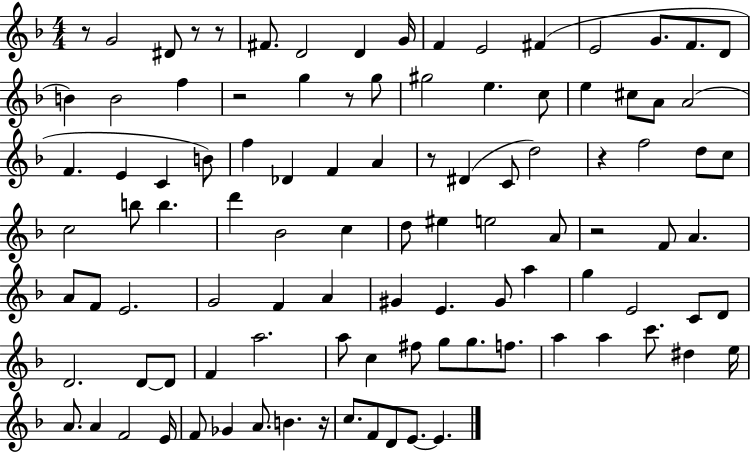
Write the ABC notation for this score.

X:1
T:
M:4/4
L:1/8
K:F
z G4 ^D z z | ^F3/2 D4 D2 G/2 | F2 E4 (^F2 | E4 G3/2 F3/2 D |
=B2) =B4 f2 | z4 g2 z g | ^g4 e3 c | e2 ^c A (A4 |
F3 E2 C2 =B) | f2 _D2 F2 A2 | z (^D2 C =d4) | z2 f4 d c |
c4 =b =b3 | d'2 B4 c2 | d ^e2 =e4 A | z4 F A3 |
A F E6 | G4 F2 A2 | ^G2 E3 ^G a2 | g2 E4 C D |
D6 D- D | F2 a6 | a c2 ^f g g3/2 =f3/2 | a2 a2 c'3/2 ^d2 e/2 |
A3/2 A2 F4 E/2 | F _G2 A3/2 =B3 z/2 | c3/2 F D E3/2- E3 |]